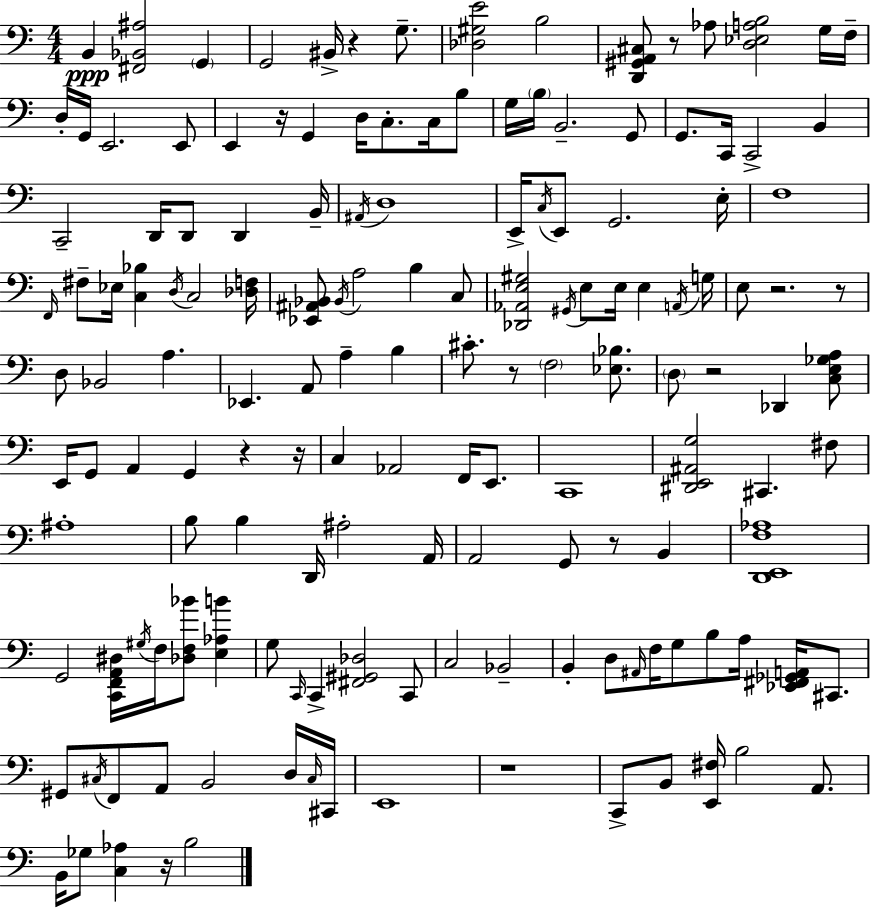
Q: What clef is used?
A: bass